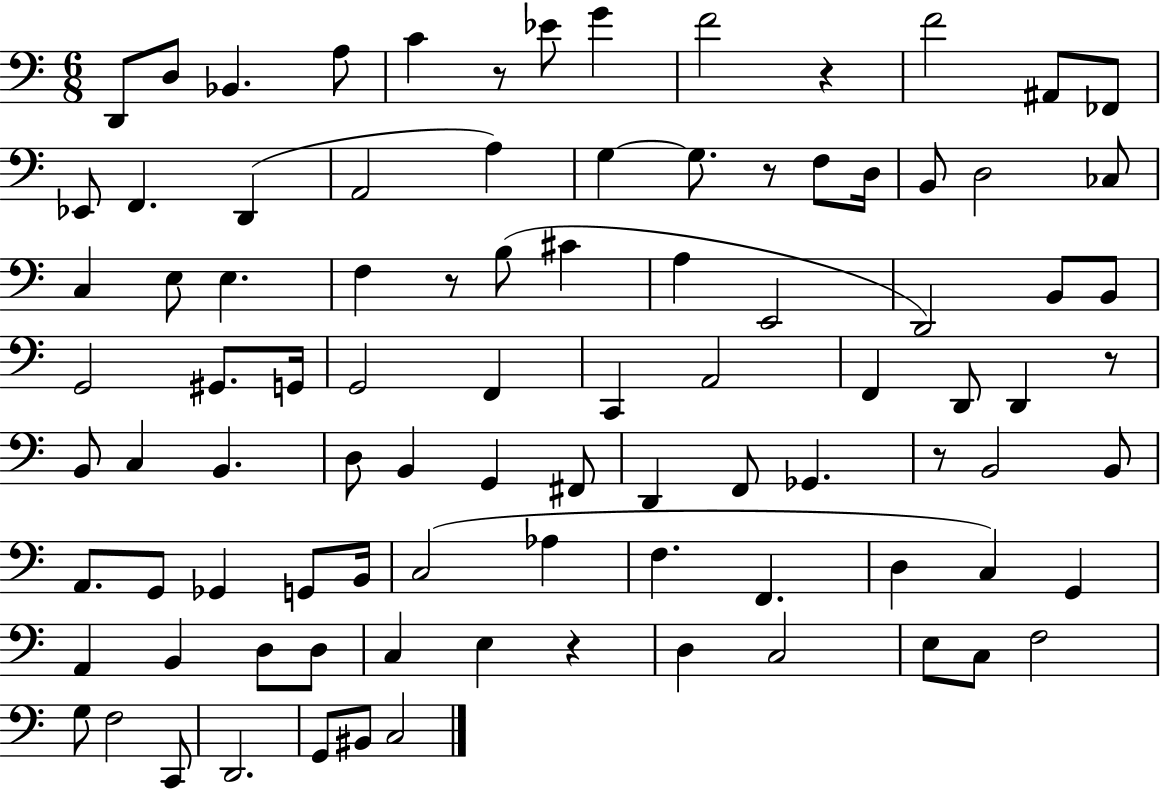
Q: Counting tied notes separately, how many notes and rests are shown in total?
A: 93